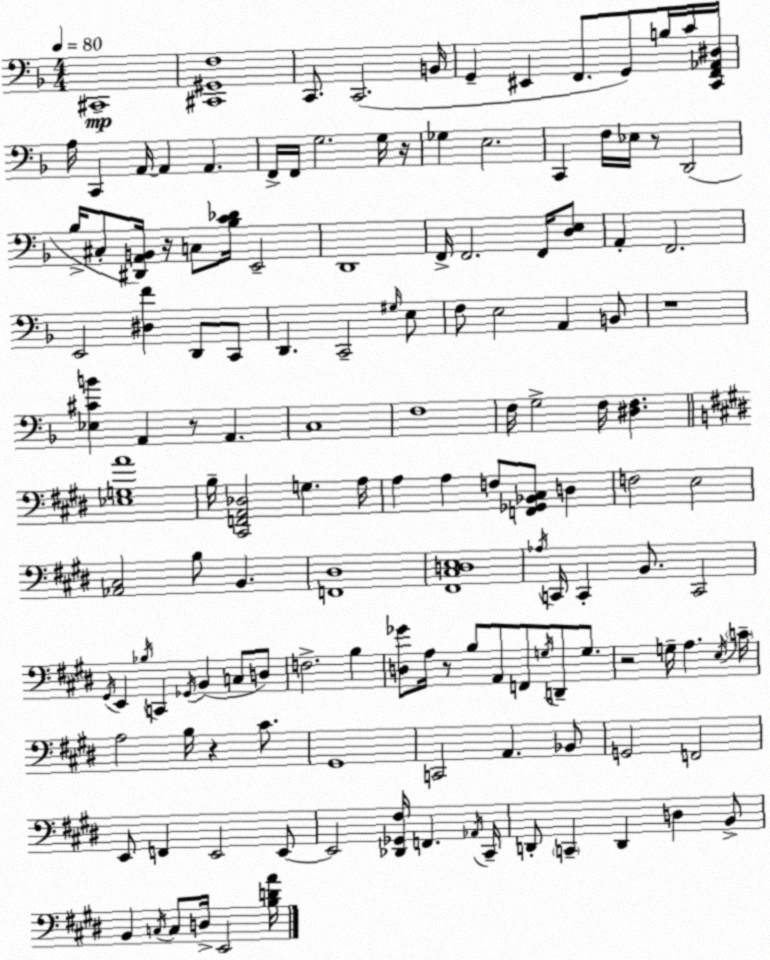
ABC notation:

X:1
T:
M:4/4
L:1/8
Q:1/4=80
K:Dm clef=bass
!mp!!tenuto!^C,,8 | [^C,,^G,,F,]8 | C,,3/2 (C,,6 =B,,/2 | !tenuto!G,,2 ^E,,2 F,,3/2 G,,) =B,/2 C/2 [C,,F,,_A,,^D,]/2 |
A,/2 C,,2 A,,/2- A,,2 A,,3 | !accent!F,,/2 F,,/2 G,6 G,/2 z/2 | _G,2 E,6 | C,,2 F,/2 _E,/2 z (D,,4 |
!accent!B,/2 .^C, [^D,,A,,=B,,]/2) z/2 =C, [_B,=C_D]/2 !tenuto!E,,4 | D,,8 | !accent!F,,/2 F,,6 F,,/2 [D,E,] | .A,,2 F,,6 |
E,,4 [^D,F]2 =D,, C,, | D,,3 !tenuto!C,,4 {^G,/2} E, | F, E,4 A,,2 =B,, | z8 |
[_E,^C=B]2 A,,2 z A,,3 | C,8 | F,8 | F,/2 !accent!G,4 F,/2 [^D,F,]3 ||
K:E clef=bass
[_E,=G,A]8 | !tenuto!B,/2 [C,,=F,,A,,_D,]4 =G,3 A,/2 | A,2 A,2 =F, [=F,,_G,,_B,,C,] =D,2 | =F,4 E,4 |
[_A,,C,]4 B, B,,3 | [=F,,D,]8 | [F,,C,=D,E,]8 | {/_A,/2} =C,,/2 .=C,,2 B,,3/2 =C,,4 |
{/G,,/2} E,,2 {/_B,/2} =C,,2 {/_G,,/2} (=B,,2 =C, =D,) | !accent!=F,6 B,2 | [=D,_G] A,/2 z B, A,, =F,, {/=G,/2} !tenuto!=D,, =G,3/2 | z4 !tenuto!=G,/2 A,3 {/E,/2} !tenuto!=C/2 |
A,4 B,/2 z2 C3/2 | G,,8 | =C,,4 A,,3 _B,, | =G,,4 =F,,4 |
E,, =F,,2 E,,4 E,,- | E,,4 [_D,,_G,,F,]/2 =F,,3 {/_A,,/2} !tenuto!C,,/2 | .=D,, !tenuto!=C,,2 =D,,2 =D,2 !accent!B,, | B,,2 {/=C,/2} =C, !accent!=D,/2 E,,4 [B,=DA]/2 |]